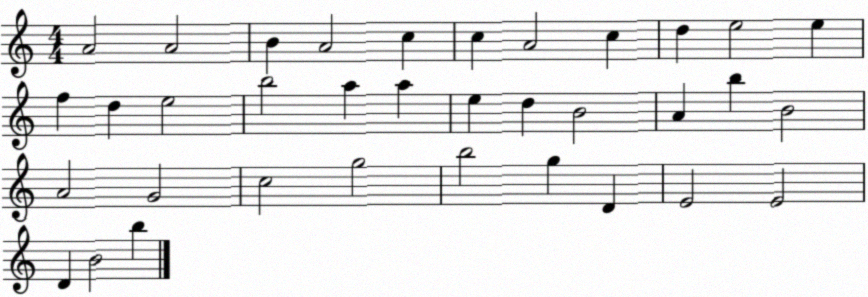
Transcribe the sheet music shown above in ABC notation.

X:1
T:
M:4/4
L:1/8
K:C
A4 A4 | B2 A4 c2 | c2 A4 c2 | d2 e4 e2 |
f2 d2 e4 | b4 a2 a2 | e2 d2 B4 | A2 b2 B4 |
A4 G4 | c4 g4 | b4 g2 D2 | E4 E4 |
D2 B4 b2 |]